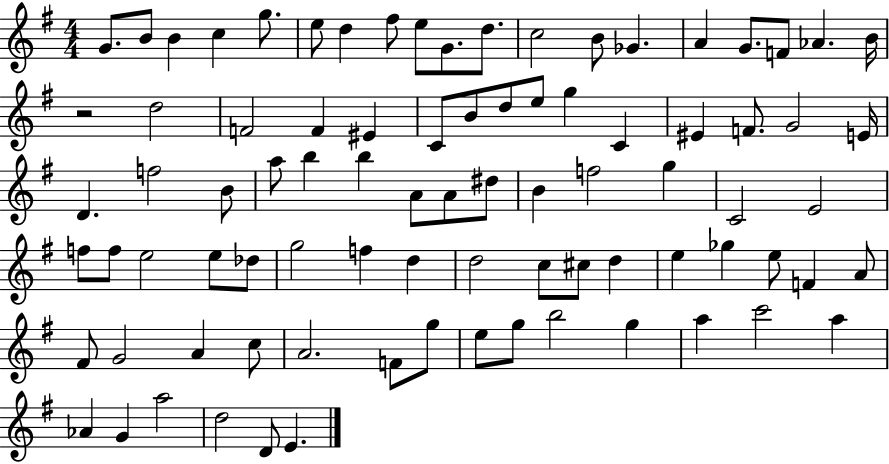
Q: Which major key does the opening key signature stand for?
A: G major